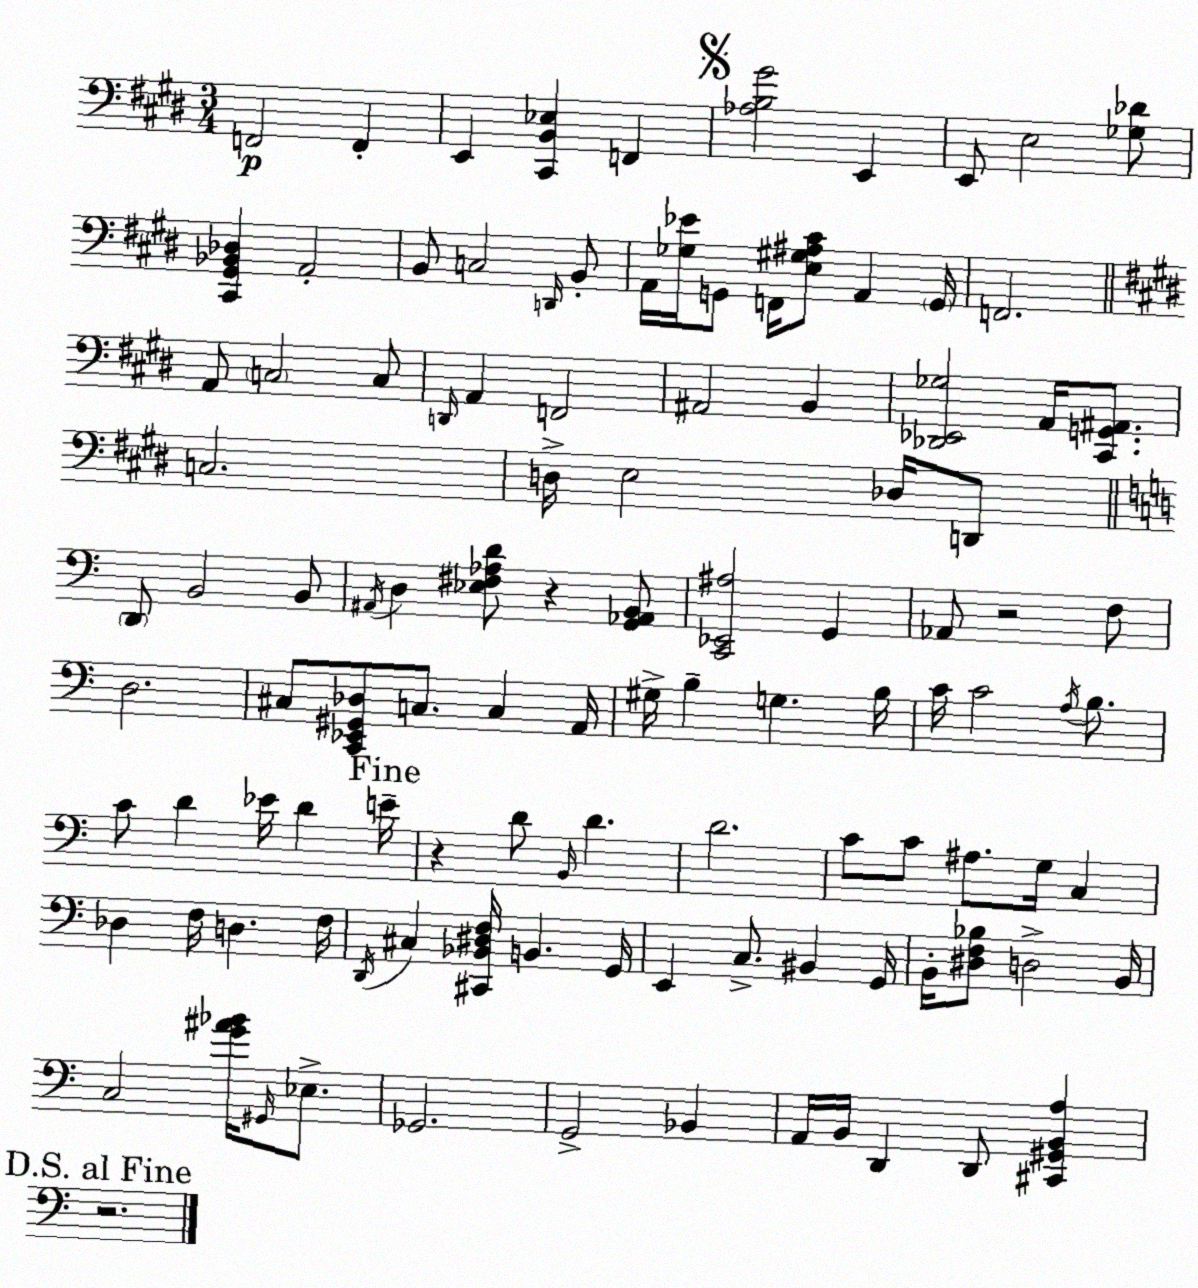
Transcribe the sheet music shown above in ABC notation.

X:1
T:
M:3/4
L:1/8
K:E clef=bass
!p!=F,,4 .=F,,2 | E,,2 [C,,B,,_E,]2 =F,,2 !segno!| [_A,B,G]4 E,,2 | E,, E,4 [_G,_D] |
[C,,G,,_B,,_D,]2 .A,,4 | B,, =C,4 {=D,,/2} .B,, | A,,/2 [_G,_E]/2 =G,, =F,,/2 [=E,^G,^A,C] =A,,2 =G,,/2 | =F,,6 ||
K:E clef=bass
A,, =C,4 =C, | {=D,,/2} A,,2 =F,,4 | ^A,,4 B,,2 | [_D,,_E,,_G,]4 A,,/2 [C,,=G,,^A,,]3/2 |
=C,6 | !accent!=D,/2 E,4 _D,/2 =D,, ||
K:Am clef=bass
D,, B,,4 B,, | {/^A,,/2} D,2 [_E,^F,_A,D] z2 [G,,_A,,B,,] | [C,,_E,,^A,]4 G,,2 | _A,, z4 F, |
D,6 | ^C, [=C,,_E,,^G,,_D,] =C,3/2 =C,2 A,,/2 | !accent!^G,/2 !tenuto!B,2 =G,3 B,/2 | C/2 C4 {/A,/2} B,3/2 |
C D2 _E/2 D2 !tenuto!=E/2 "^Fine"| z2 D {B,,/2} D3 | D6 | C C ^A,3/2 G,/2 C,2 |
_D,2 F,/2 =D,3 F,/2 | {/D,,/2} ^C,2 [^C,,_B,,^D,F,]/2 =B,,3 G,,/2 | E,,2 !accent!C,3/2 ^B,,2 G,,/2 | .B,,/2 [^D,F,_B,] !accent!=D,4 =B,,/2 |
C,4 [G^A_B]/2 {^G,,/2} !accent!_E,3/2 | _G,,6 | !accent!G,,4 _B,,2 | A,,/2 B,,/2 D,,2 D,, [^C,,^G,,B,,A,]2 |
z6 "^D.S. al Fine"|]